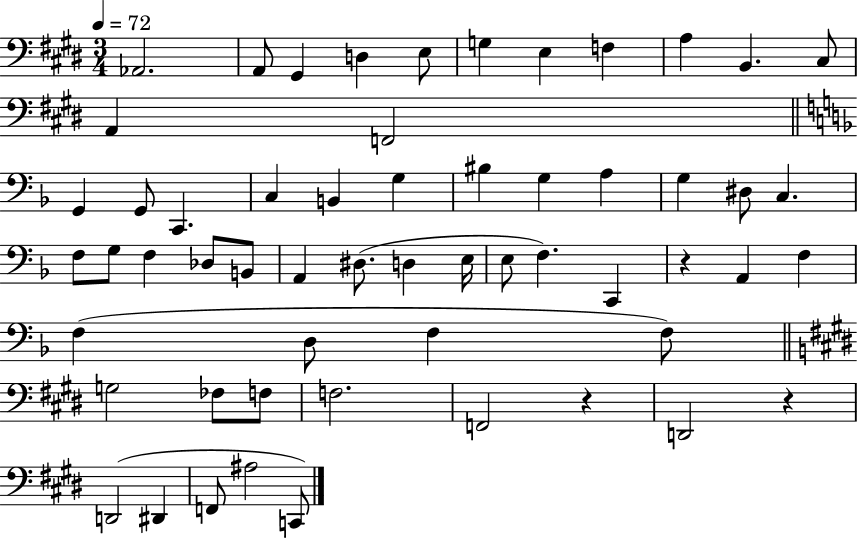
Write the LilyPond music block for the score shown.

{
  \clef bass
  \numericTimeSignature
  \time 3/4
  \key e \major
  \tempo 4 = 72
  aes,2. | a,8 gis,4 d4 e8 | g4 e4 f4 | a4 b,4. cis8 | \break a,4 f,2 | \bar "||" \break \key d \minor g,4 g,8 c,4. | c4 b,4 g4 | bis4 g4 a4 | g4 dis8 c4. | \break f8 g8 f4 des8 b,8 | a,4 dis8.( d4 e16 | e8 f4.) c,4 | r4 a,4 f4 | \break f4( d8 f4 f8) | \bar "||" \break \key e \major g2 fes8 f8 | f2. | f,2 r4 | d,2 r4 | \break d,2( dis,4 | f,8 ais2 c,8) | \bar "|."
}